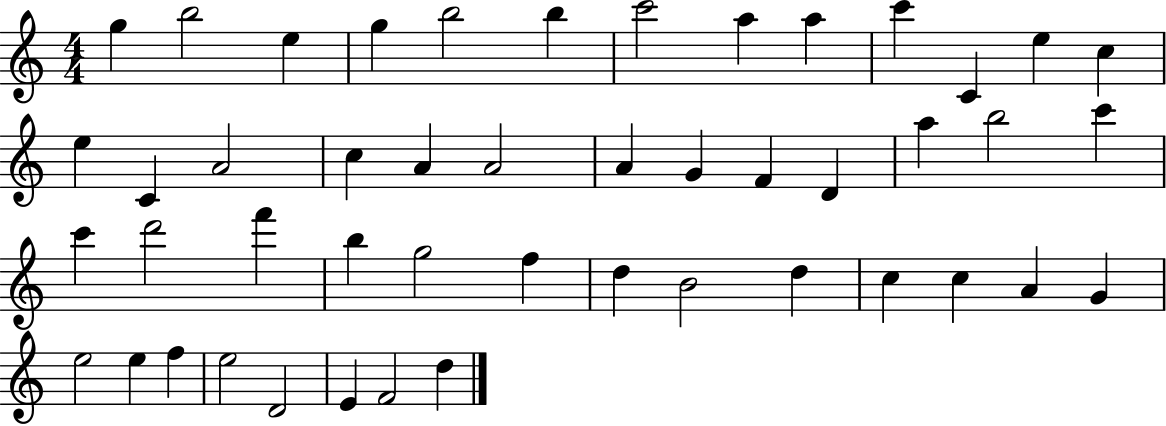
{
  \clef treble
  \numericTimeSignature
  \time 4/4
  \key c \major
  g''4 b''2 e''4 | g''4 b''2 b''4 | c'''2 a''4 a''4 | c'''4 c'4 e''4 c''4 | \break e''4 c'4 a'2 | c''4 a'4 a'2 | a'4 g'4 f'4 d'4 | a''4 b''2 c'''4 | \break c'''4 d'''2 f'''4 | b''4 g''2 f''4 | d''4 b'2 d''4 | c''4 c''4 a'4 g'4 | \break e''2 e''4 f''4 | e''2 d'2 | e'4 f'2 d''4 | \bar "|."
}